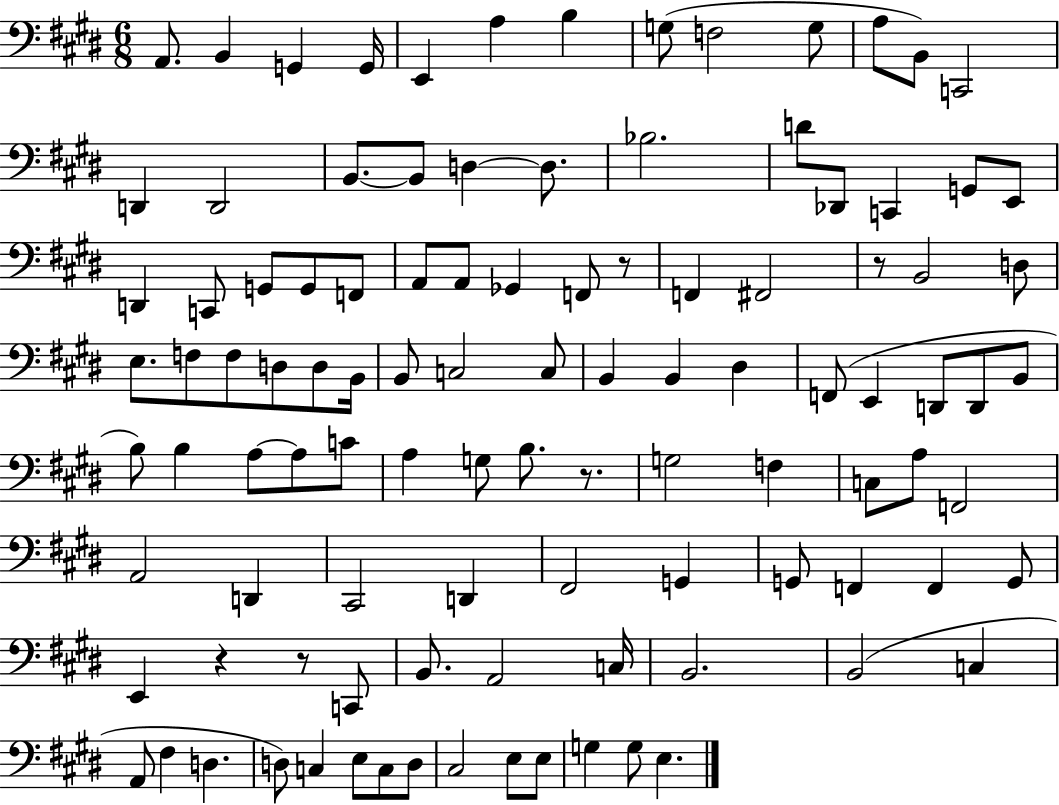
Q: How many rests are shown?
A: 5